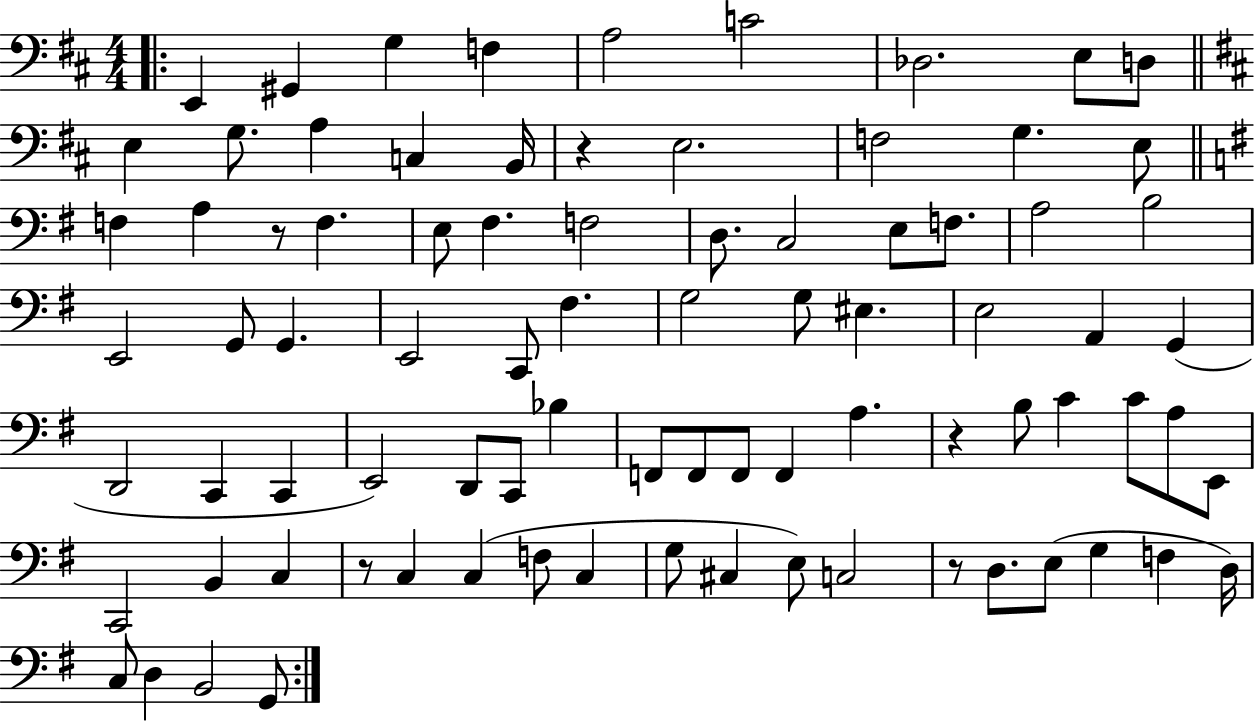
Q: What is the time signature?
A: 4/4